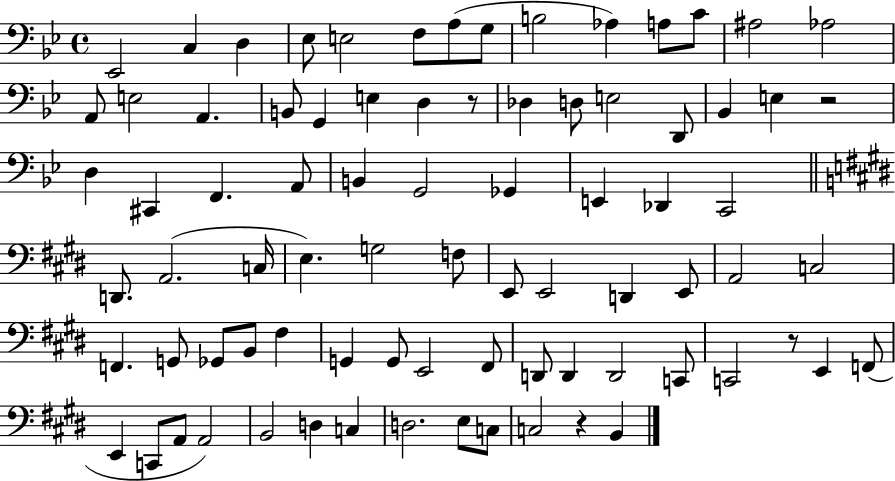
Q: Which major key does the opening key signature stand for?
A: Bb major